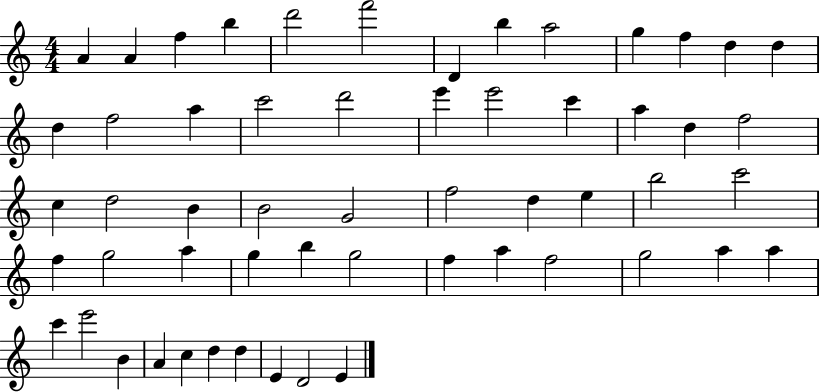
{
  \clef treble
  \numericTimeSignature
  \time 4/4
  \key c \major
  a'4 a'4 f''4 b''4 | d'''2 f'''2 | d'4 b''4 a''2 | g''4 f''4 d''4 d''4 | \break d''4 f''2 a''4 | c'''2 d'''2 | e'''4 e'''2 c'''4 | a''4 d''4 f''2 | \break c''4 d''2 b'4 | b'2 g'2 | f''2 d''4 e''4 | b''2 c'''2 | \break f''4 g''2 a''4 | g''4 b''4 g''2 | f''4 a''4 f''2 | g''2 a''4 a''4 | \break c'''4 e'''2 b'4 | a'4 c''4 d''4 d''4 | e'4 d'2 e'4 | \bar "|."
}